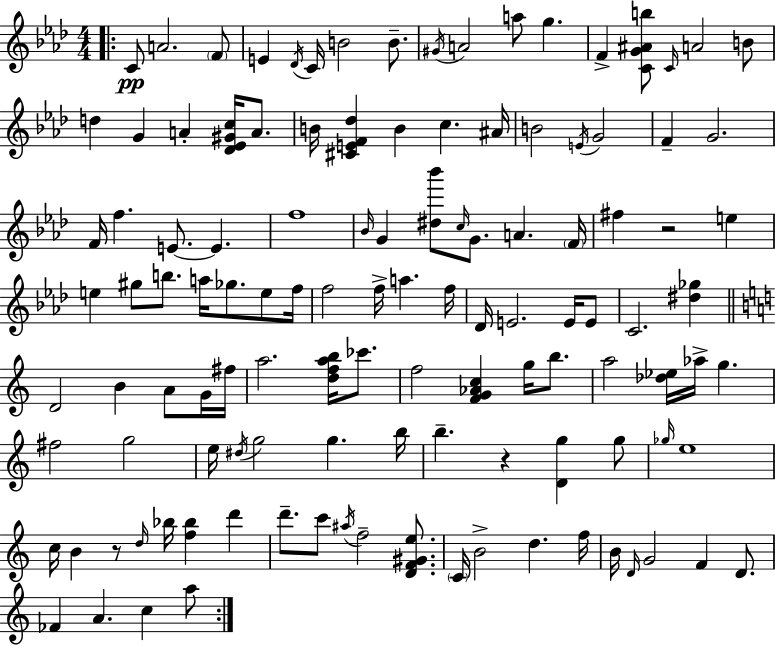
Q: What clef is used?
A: treble